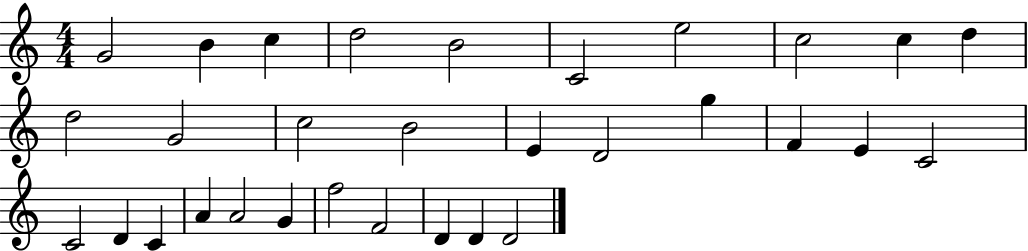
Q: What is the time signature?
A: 4/4